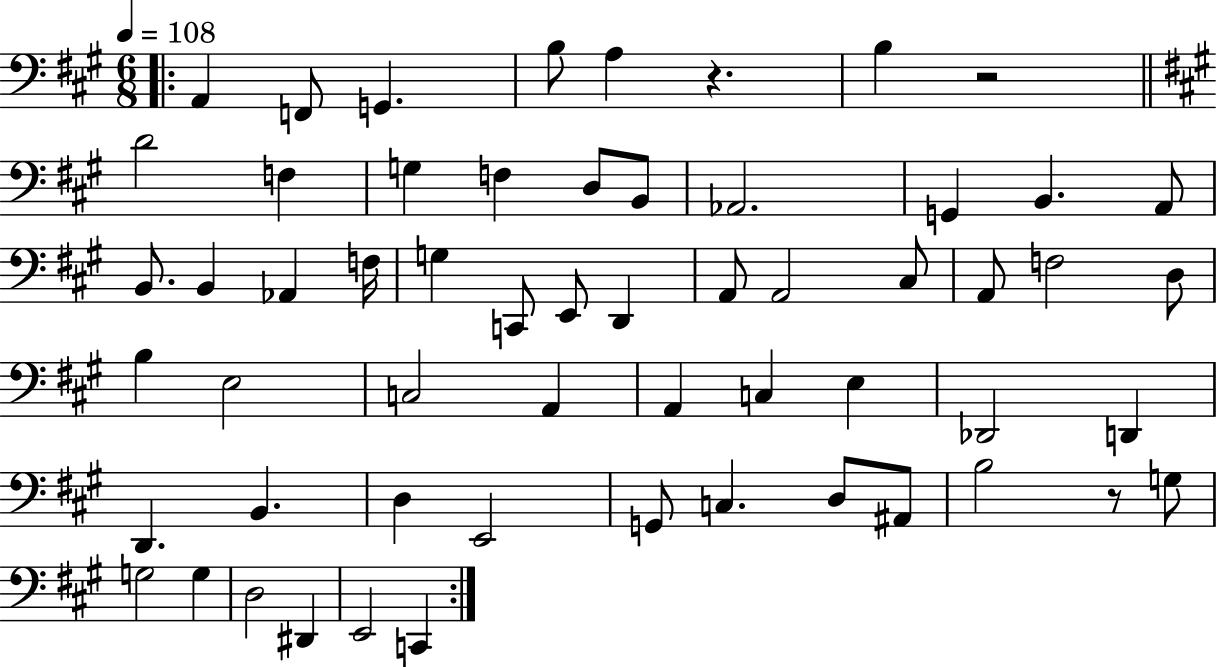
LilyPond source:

{
  \clef bass
  \numericTimeSignature
  \time 6/8
  \key a \major
  \tempo 4 = 108
  \repeat volta 2 { \bar ".|:" a,4 f,8 g,4. | b8 a4 r4. | b4 r2 | \bar "||" \break \key a \major d'2 f4 | g4 f4 d8 b,8 | aes,2. | g,4 b,4. a,8 | \break b,8. b,4 aes,4 f16 | g4 c,8 e,8 d,4 | a,8 a,2 cis8 | a,8 f2 d8 | \break b4 e2 | c2 a,4 | a,4 c4 e4 | des,2 d,4 | \break d,4. b,4. | d4 e,2 | g,8 c4. d8 ais,8 | b2 r8 g8 | \break g2 g4 | d2 dis,4 | e,2 c,4 | }
}